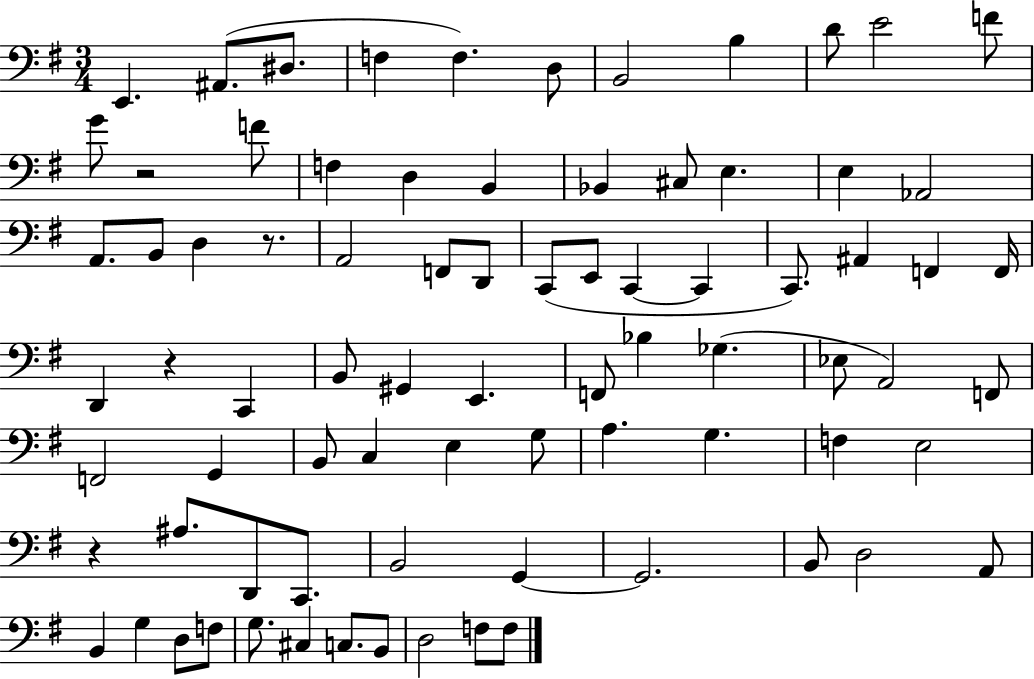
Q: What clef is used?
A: bass